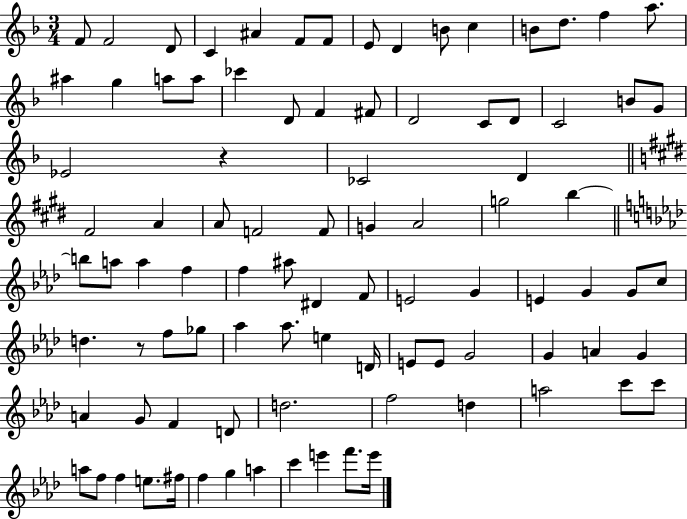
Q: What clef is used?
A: treble